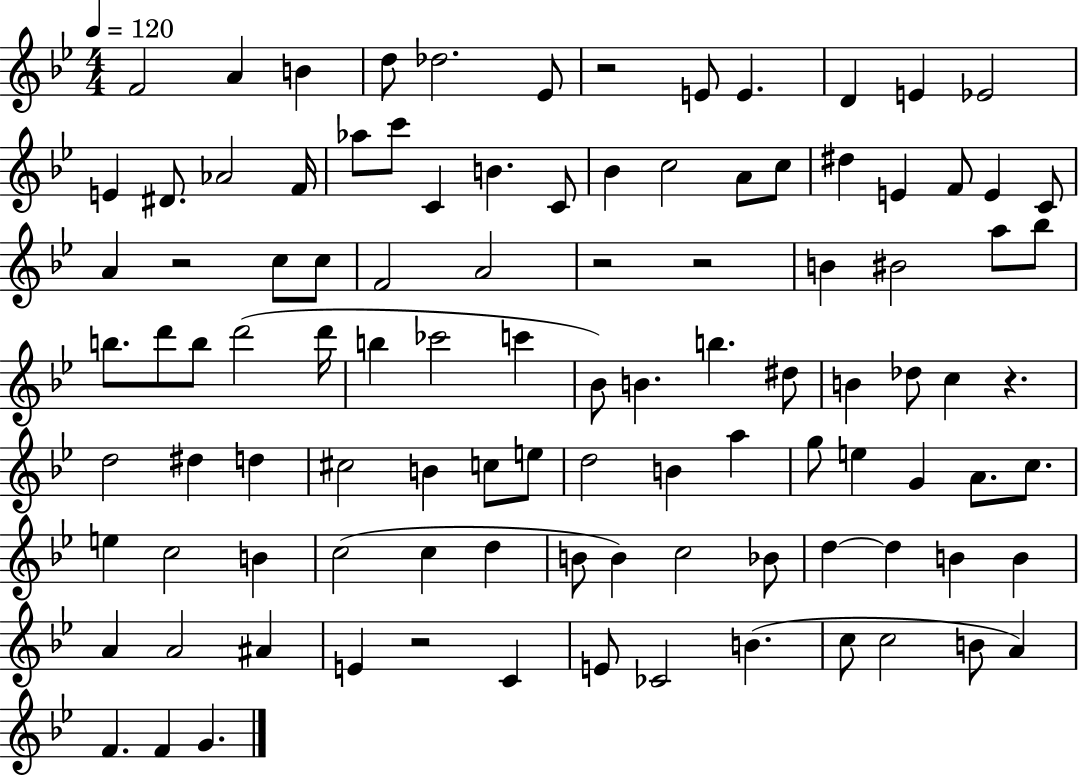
F4/h A4/q B4/q D5/e Db5/h. Eb4/e R/h E4/e E4/q. D4/q E4/q Eb4/h E4/q D#4/e. Ab4/h F4/s Ab5/e C6/e C4/q B4/q. C4/e Bb4/q C5/h A4/e C5/e D#5/q E4/q F4/e E4/q C4/e A4/q R/h C5/e C5/e F4/h A4/h R/h R/h B4/q B#4/h A5/e Bb5/e B5/e. D6/e B5/e D6/h D6/s B5/q Cb6/h C6/q Bb4/e B4/q. B5/q. D#5/e B4/q Db5/e C5/q R/q. D5/h D#5/q D5/q C#5/h B4/q C5/e E5/e D5/h B4/q A5/q G5/e E5/q G4/q A4/e. C5/e. E5/q C5/h B4/q C5/h C5/q D5/q B4/e B4/q C5/h Bb4/e D5/q D5/q B4/q B4/q A4/q A4/h A#4/q E4/q R/h C4/q E4/e Cb4/h B4/q. C5/e C5/h B4/e A4/q F4/q. F4/q G4/q.